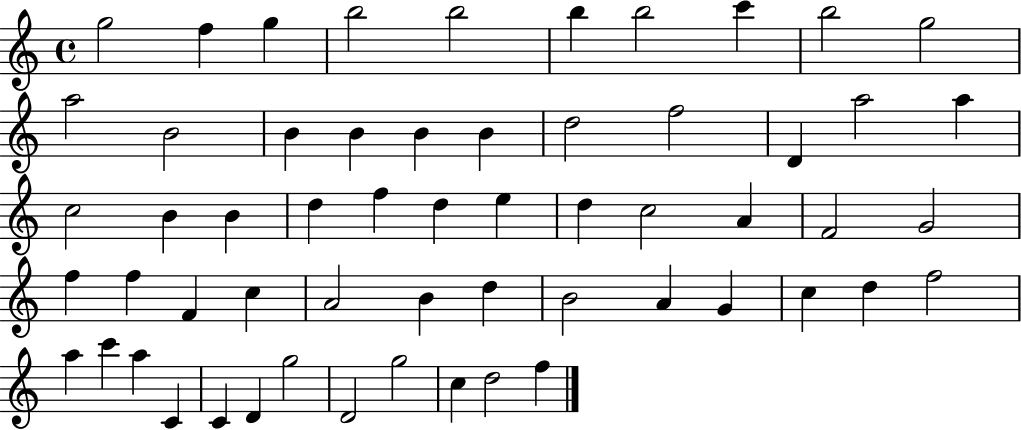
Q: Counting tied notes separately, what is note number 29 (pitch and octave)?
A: D5